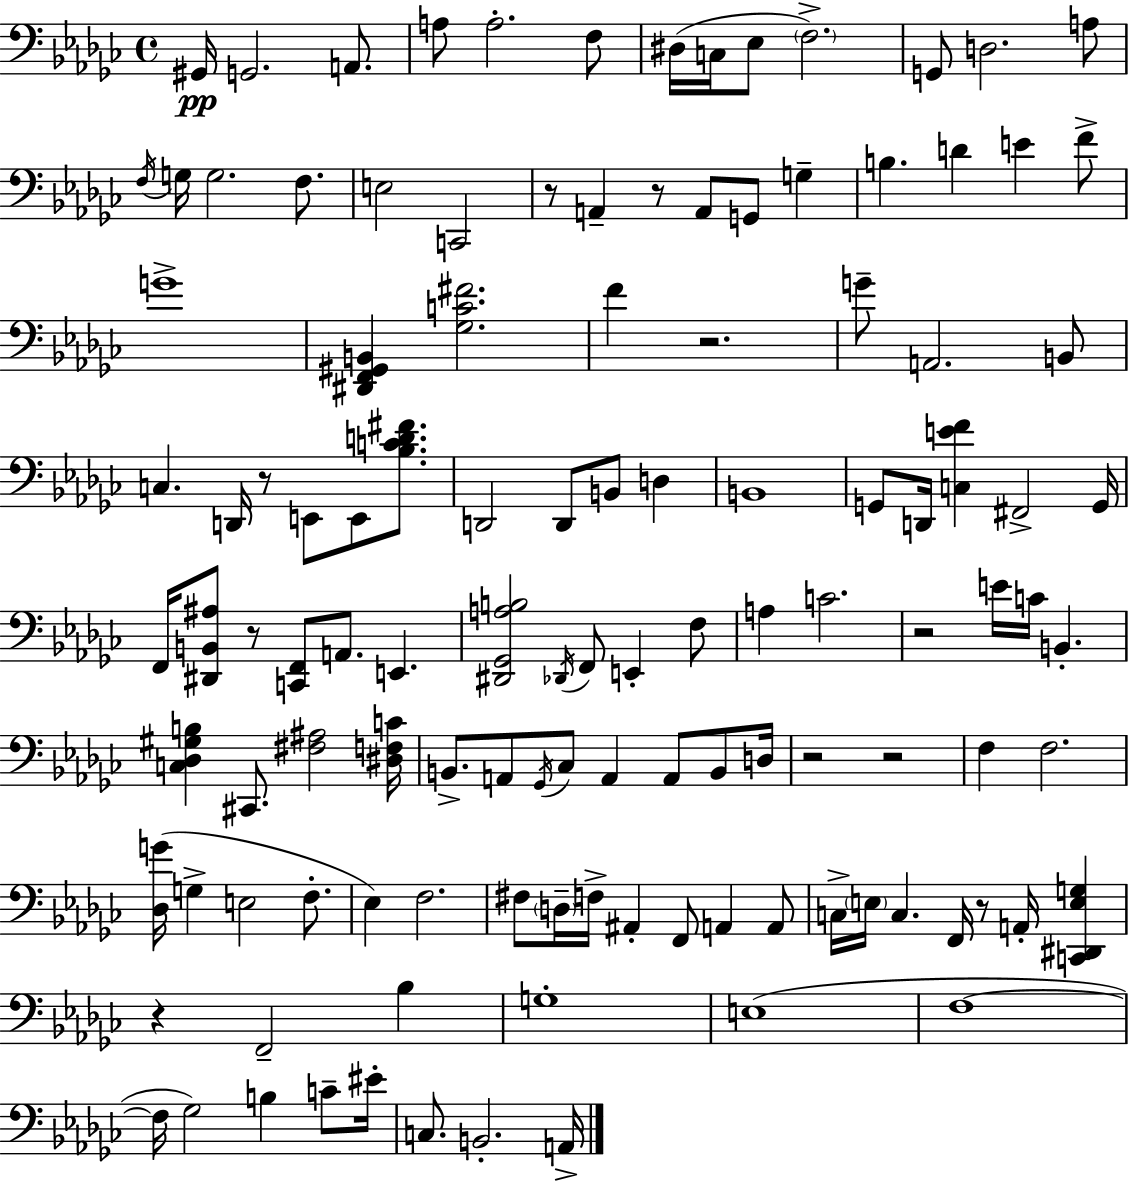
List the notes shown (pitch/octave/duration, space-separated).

G#2/s G2/h. A2/e. A3/e A3/h. F3/e D#3/s C3/s Eb3/e F3/h. G2/e D3/h. A3/e {F3/s} G3/s G3/h. F3/e. E3/h C2/h R/e A2/q R/e A2/e G2/e G3/q B3/q. D4/q E4/q F4/e G4/w [D#2,F2,G#2,B2]/q [Gb3,C4,F#4]/h. F4/q R/h. G4/e A2/h. B2/e C3/q. D2/s R/e E2/e E2/e [Bb3,C4,D4,F#4]/e. D2/h D2/e B2/e D3/q B2/w G2/e D2/s [C3,E4,F4]/q F#2/h G2/s F2/s [D#2,B2,A#3]/e R/e [C2,F2]/e A2/e. E2/q. [D#2,Gb2,A3,B3]/h {Db2/s} F2/e E2/q F3/e A3/q C4/h. R/h E4/s C4/s B2/q. [C3,Db3,G#3,B3]/q C#2/e. [F#3,A#3]/h [D#3,F3,C4]/s B2/e. A2/e {Gb2/s} Cb3/e A2/q A2/e B2/e D3/s R/h R/h F3/q F3/h. [Db3,G4]/s G3/q E3/h F3/e. Eb3/q F3/h. F#3/e D3/s F3/s A#2/q F2/e A2/q A2/e C3/s E3/s C3/q. F2/s R/e A2/s [C2,D#2,E3,G3]/q R/q F2/h Bb3/q G3/w E3/w F3/w F3/s Gb3/h B3/q C4/e E#4/s C3/e. B2/h. A2/s